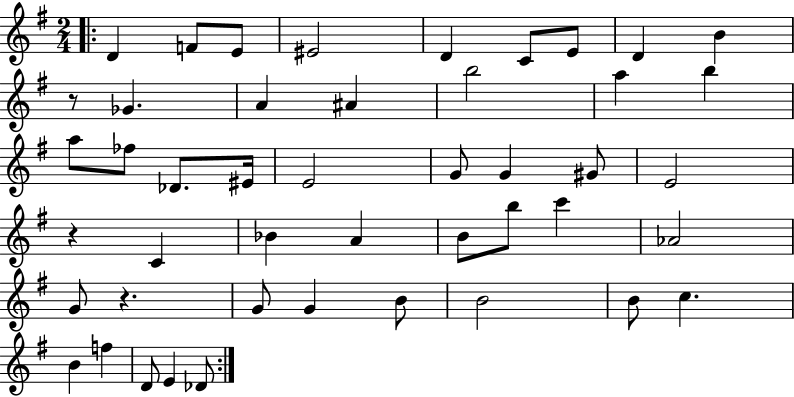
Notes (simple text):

D4/q F4/e E4/e E#4/h D4/q C4/e E4/e D4/q B4/q R/e Gb4/q. A4/q A#4/q B5/h A5/q B5/q A5/e Fb5/e Db4/e. E#4/s E4/h G4/e G4/q G#4/e E4/h R/q C4/q Bb4/q A4/q B4/e B5/e C6/q Ab4/h G4/e R/q. G4/e G4/q B4/e B4/h B4/e C5/q. B4/q F5/q D4/e E4/q Db4/e